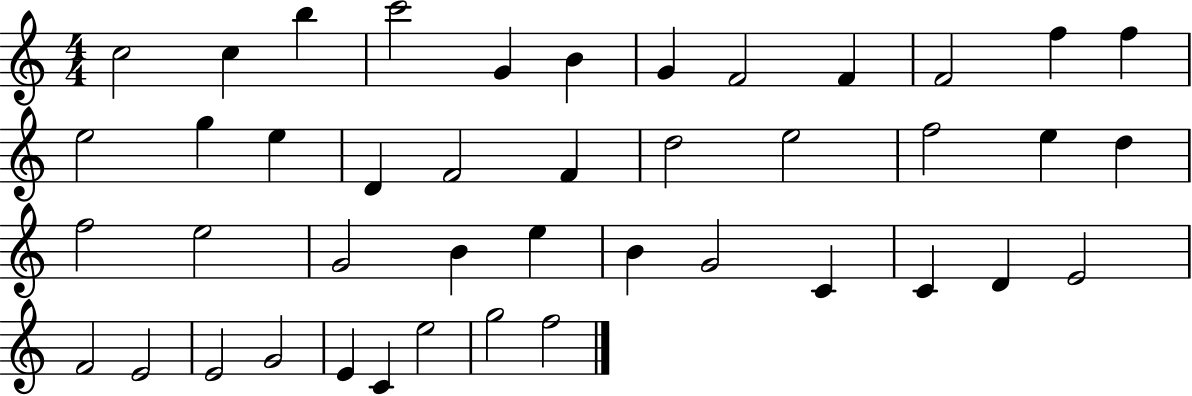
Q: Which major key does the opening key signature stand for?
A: C major